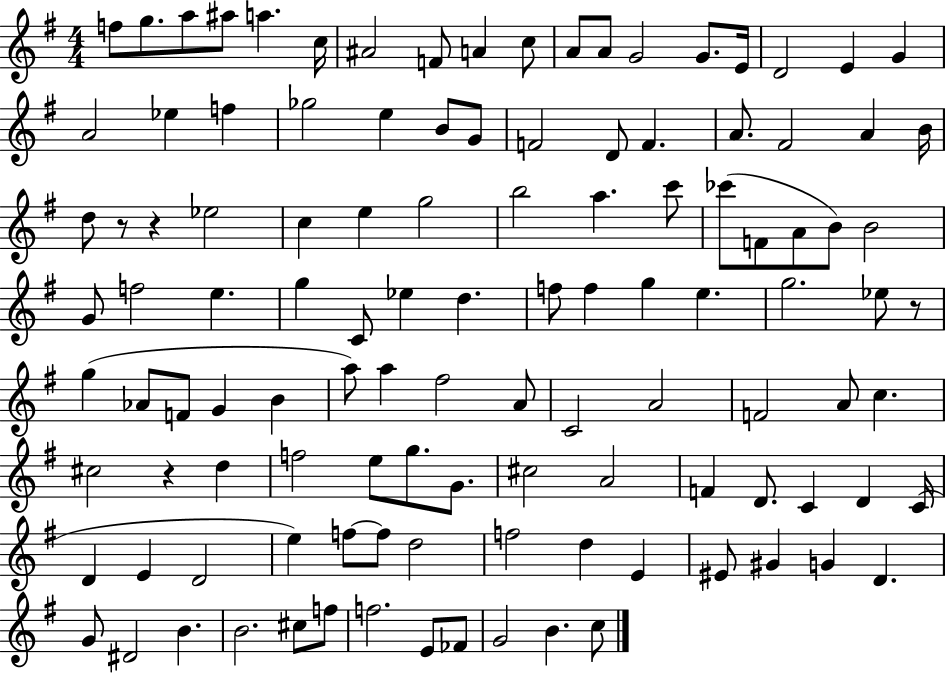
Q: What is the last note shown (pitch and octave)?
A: C5